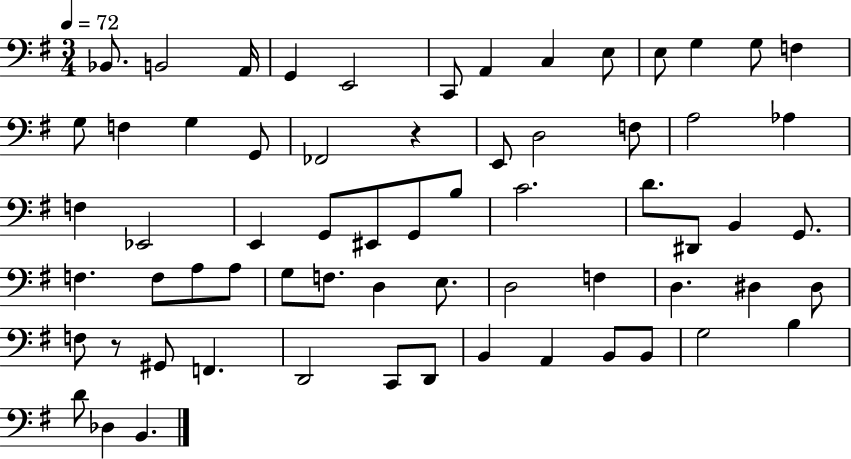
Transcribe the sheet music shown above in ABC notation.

X:1
T:
M:3/4
L:1/8
Q:1/4=72
K:G clef=bass
_B,,3/2 =B,,4 A,,/2 | G,,2 E,,4 | C,, A,,2 C,2 E, | E, G,2 G, =F,2 |
G, =F,2 G,2 G,, | _F,,4 z2 | E,, D,4 =F, | A,4 _A,2 |
=F,2 _E,,4 | E,,2 G,, ^E,, G,, B, | C6 | D3/2 ^D,, B,,2 G,,3/2 |
=F,3 =F, A, A, | G, =F,3/2 D,2 E,3/2 | D,4 =F,2 | D,3 ^D,2 ^D, |
=F, z ^G,, =F,,3 | D,,4 C,, D,, | B,,2 A,,2 B,, B,, | G,4 B,2 |
D _D,2 B,,3 |]